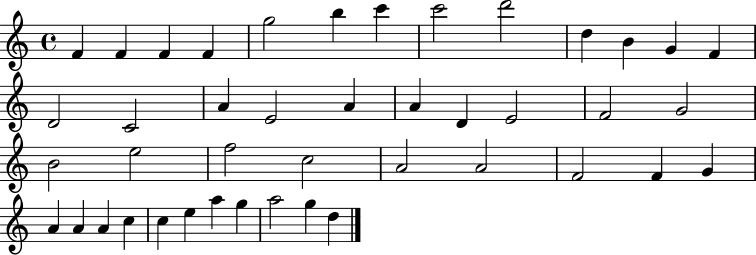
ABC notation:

X:1
T:
M:C
L:1/8
K:C
F2 F2 F2 F2 | g4 b2 c'2 | c'4 d'4 | d2 B2 G2 F2 |
D4 C4 | A2 E4 A2 | A2 D2 E4 | F4 G4 |
B4 e4 | f4 c4 | A4 A4 | F4 F2 G2 |
A2 A2 A2 c2 | c2 e2 a2 g2 | a4 g2 d2 |]